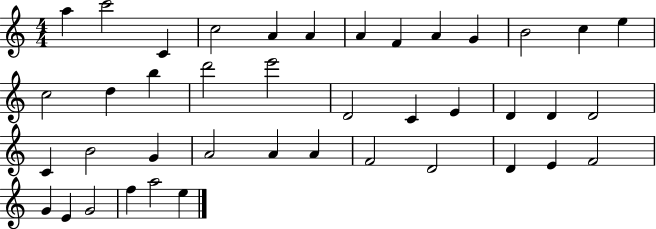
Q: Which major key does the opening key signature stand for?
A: C major